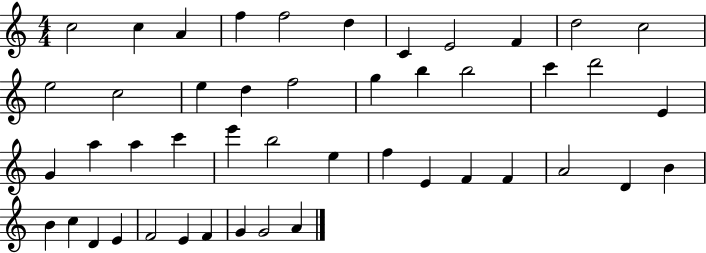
{
  \clef treble
  \numericTimeSignature
  \time 4/4
  \key c \major
  c''2 c''4 a'4 | f''4 f''2 d''4 | c'4 e'2 f'4 | d''2 c''2 | \break e''2 c''2 | e''4 d''4 f''2 | g''4 b''4 b''2 | c'''4 d'''2 e'4 | \break g'4 a''4 a''4 c'''4 | e'''4 b''2 e''4 | f''4 e'4 f'4 f'4 | a'2 d'4 b'4 | \break b'4 c''4 d'4 e'4 | f'2 e'4 f'4 | g'4 g'2 a'4 | \bar "|."
}